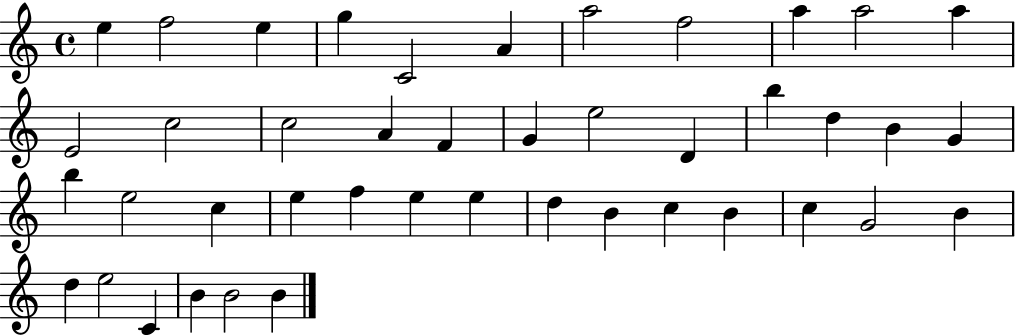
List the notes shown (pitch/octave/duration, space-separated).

E5/q F5/h E5/q G5/q C4/h A4/q A5/h F5/h A5/q A5/h A5/q E4/h C5/h C5/h A4/q F4/q G4/q E5/h D4/q B5/q D5/q B4/q G4/q B5/q E5/h C5/q E5/q F5/q E5/q E5/q D5/q B4/q C5/q B4/q C5/q G4/h B4/q D5/q E5/h C4/q B4/q B4/h B4/q